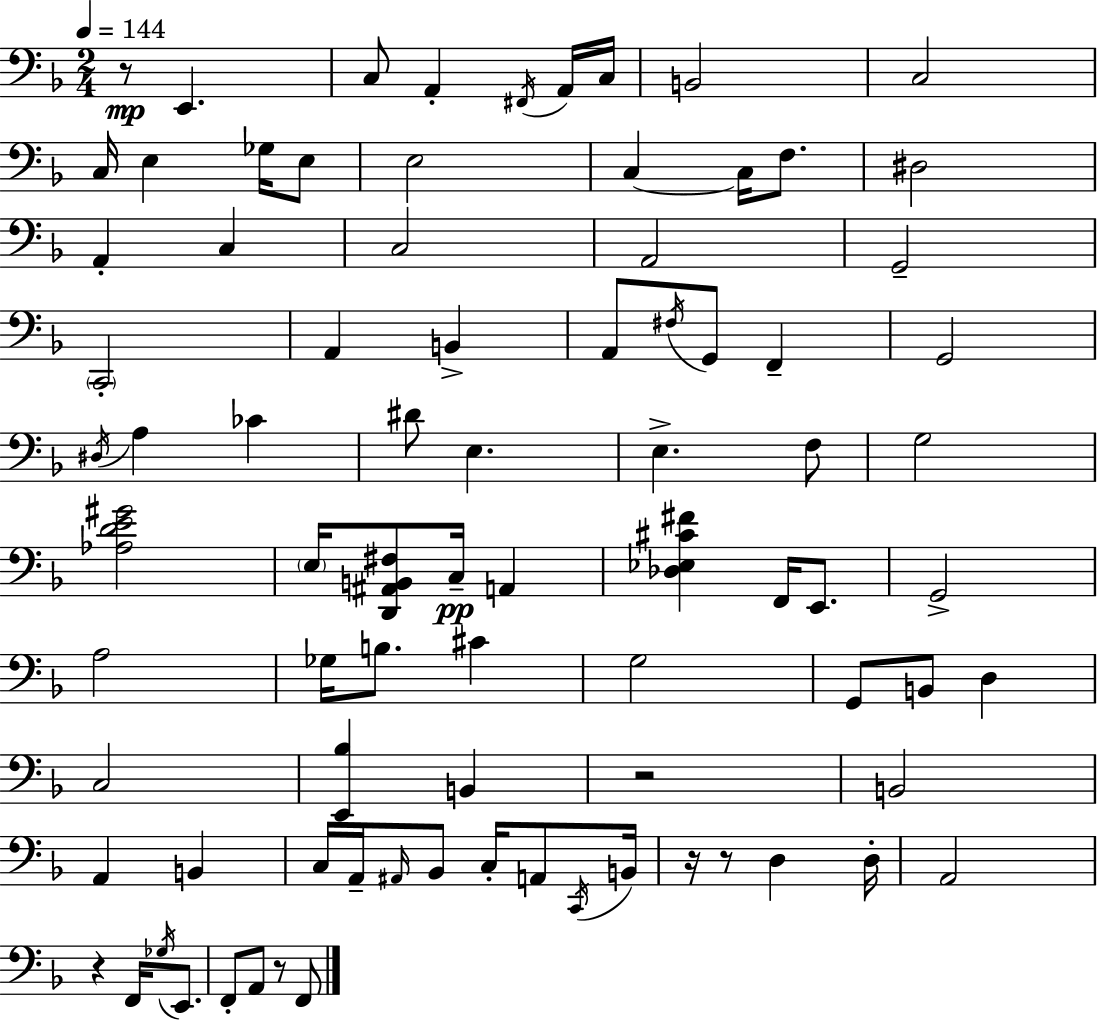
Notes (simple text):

R/e E2/q. C3/e A2/q {F#2/s} A2/s C3/s B2/h C3/h C3/s E3/q Gb3/s E3/e E3/h C3/q C3/s F3/e. D#3/h A2/q C3/q C3/h A2/h G2/h C2/h A2/q B2/q A2/e {F#3/s} G2/e F2/q G2/h {D#3/s} A3/q Cb4/q D#4/e E3/q. E3/q. F3/e G3/h [Ab3,D4,E4,G#4]/h E3/s [D2,A#2,B2,F#3]/e C3/s A2/q [Db3,Eb3,C#4,F#4]/q F2/s E2/e. G2/h A3/h Gb3/s B3/e. C#4/q G3/h G2/e B2/e D3/q C3/h [E2,Bb3]/q B2/q R/h B2/h A2/q B2/q C3/s A2/s {A#2/s} Bb2/e C3/s A2/e {C2/s} B2/s R/s R/e D3/q D3/s A2/h R/q F2/s {Gb3/s} E2/e. F2/e A2/e R/e F2/e